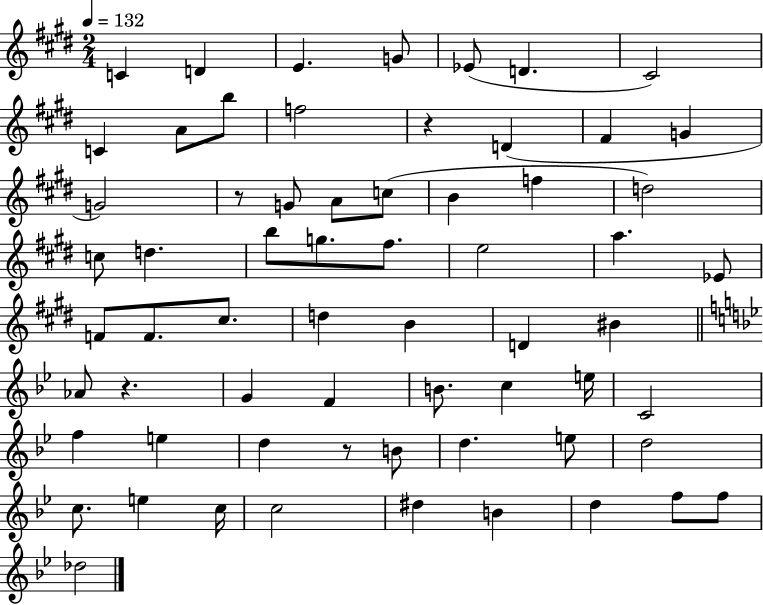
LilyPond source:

{
  \clef treble
  \numericTimeSignature
  \time 2/4
  \key e \major
  \tempo 4 = 132
  c'4 d'4 | e'4. g'8 | ees'8( d'4. | cis'2) | \break c'4 a'8 b''8 | f''2 | r4 d'4( | fis'4 g'4 | \break g'2) | r8 g'8 a'8 c''8( | b'4 f''4 | d''2) | \break c''8 d''4. | b''8 g''8. fis''8. | e''2 | a''4. ees'8 | \break f'8 f'8. cis''8. | d''4 b'4 | d'4 bis'4 | \bar "||" \break \key bes \major aes'8 r4. | g'4 f'4 | b'8. c''4 e''16 | c'2 | \break f''4 e''4 | d''4 r8 b'8 | d''4. e''8 | d''2 | \break c''8. e''4 c''16 | c''2 | dis''4 b'4 | d''4 f''8 f''8 | \break des''2 | \bar "|."
}